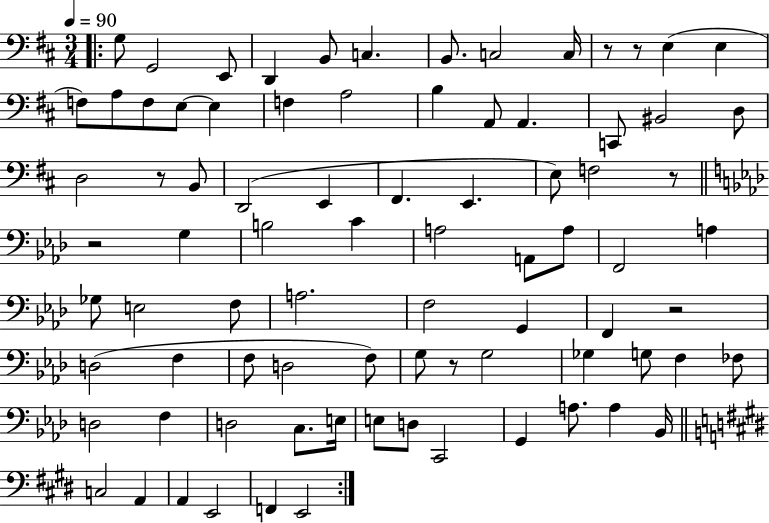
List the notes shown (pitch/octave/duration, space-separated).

G3/e G2/h E2/e D2/q B2/e C3/q. B2/e. C3/h C3/s R/e R/e E3/q E3/q F3/e A3/e F3/e E3/e E3/q F3/q A3/h B3/q A2/e A2/q. C2/e B#2/h D3/e D3/h R/e B2/e D2/h E2/q F#2/q. E2/q. E3/e F3/h R/e R/h G3/q B3/h C4/q A3/h A2/e A3/e F2/h A3/q Gb3/e E3/h F3/e A3/h. F3/h G2/q F2/q R/h D3/h F3/q F3/e D3/h F3/e G3/e R/e G3/h Gb3/q G3/e F3/q Fb3/e D3/h F3/q D3/h C3/e. E3/s E3/e D3/e C2/h G2/q A3/e. A3/q Bb2/s C3/h A2/q A2/q E2/h F2/q E2/h